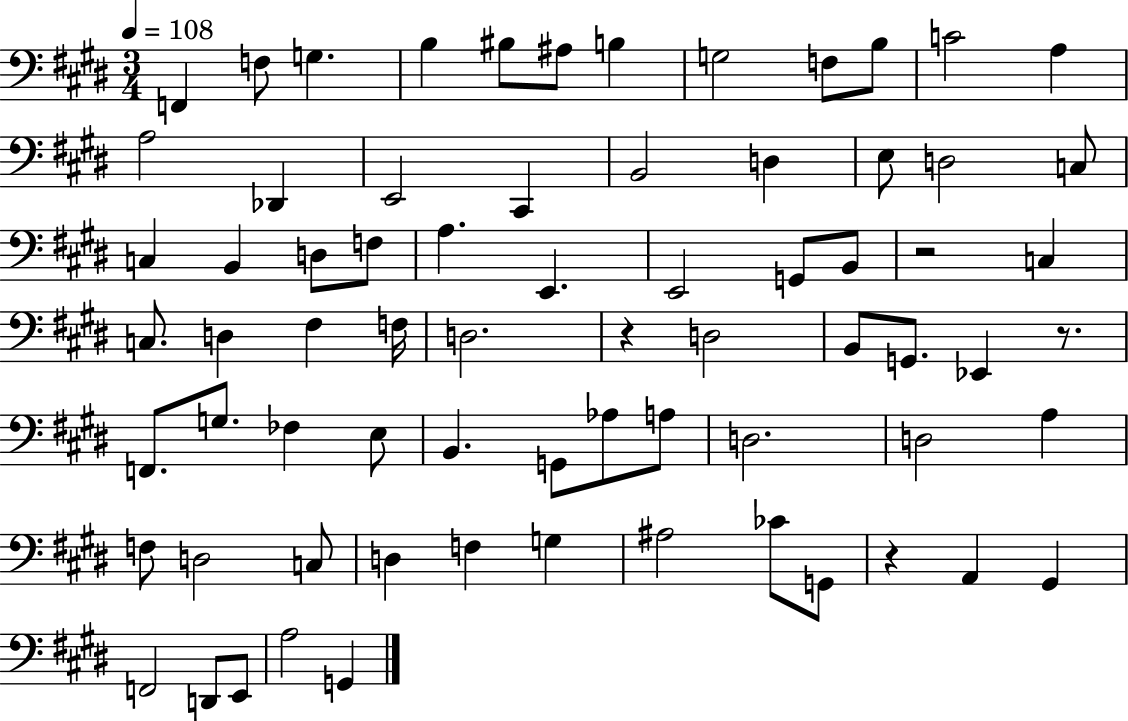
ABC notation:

X:1
T:
M:3/4
L:1/8
Q:1/4=108
K:E clef=bass
=F,,2 =F, =G,3 | B,2 ^B, ^A, =B,2 | =G,4 =F, B, | =C4 A,2 |
A,4 _D,,2 | E,,4 C,,2 | B,,4 =D,2 | E, =D,4 =C, |
=C,2 B,,2 =D, =F, | A,3 E,,3 | E,,4 =G,, B,, | z4 =C,2 |
=C,3/2 =D,2 F,2 =F,/2 | =D,6 | z2 =D,4 | B,, =G,,3/2 _E,,2 z3/2 |
=F,,3/2 =G,3/2 _F,2 E, | B,,3 =G,, _A, =A, | =D,6 | =D,4 A,2 |
=F, =D,4 =C, | =D,2 =F,2 =G,2 | ^A,4 _C =G,, | z2 A,,2 G,,2 |
=F,,4 =D,, E,, | A,4 =G,,2 |]